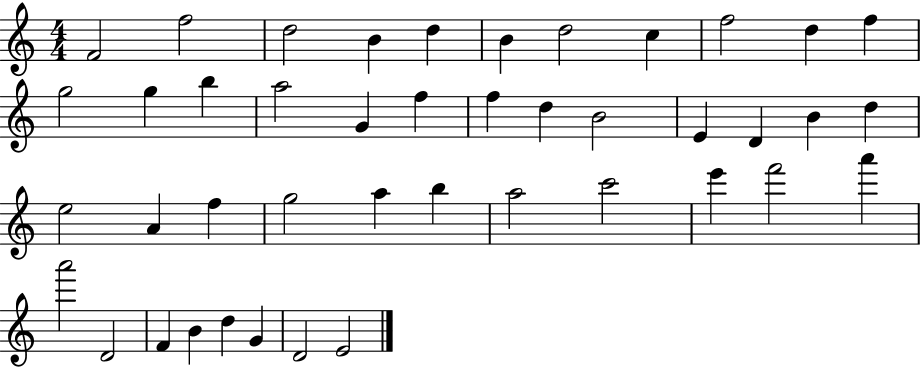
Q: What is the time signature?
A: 4/4